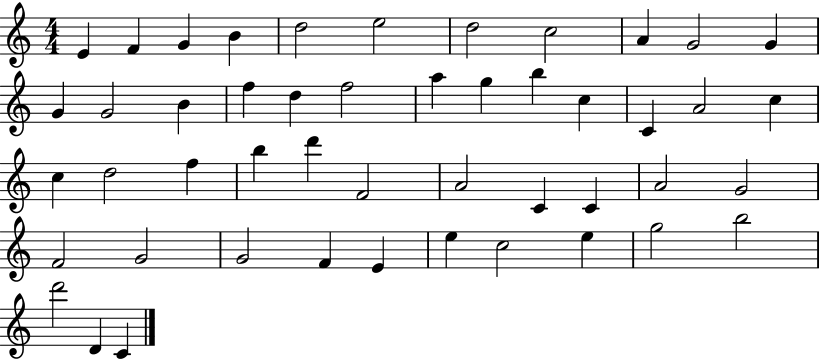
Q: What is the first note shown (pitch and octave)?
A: E4